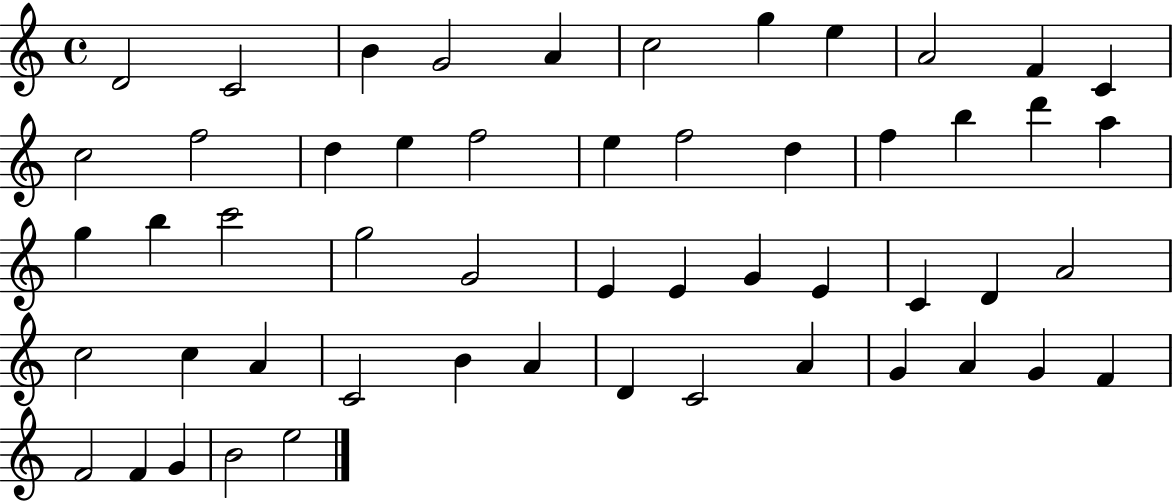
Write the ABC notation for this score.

X:1
T:
M:C
L:1/8
K:C
D4 C4 | B2 G4 A2 | c4 g2 e2 | A4 F2 C2 |
c4 f4 | d2 e2 f4 | e2 f4 d2 | f2 b2 d'2 a2 |
g2 b2 c'4 | g4 G4 | E2 E2 G2 E2 | C2 D2 A4 |
c4 c2 A2 | C4 B2 A2 | D2 C4 A2 | G2 A2 G2 F2 |
F4 F2 G2 | B4 e4 |]